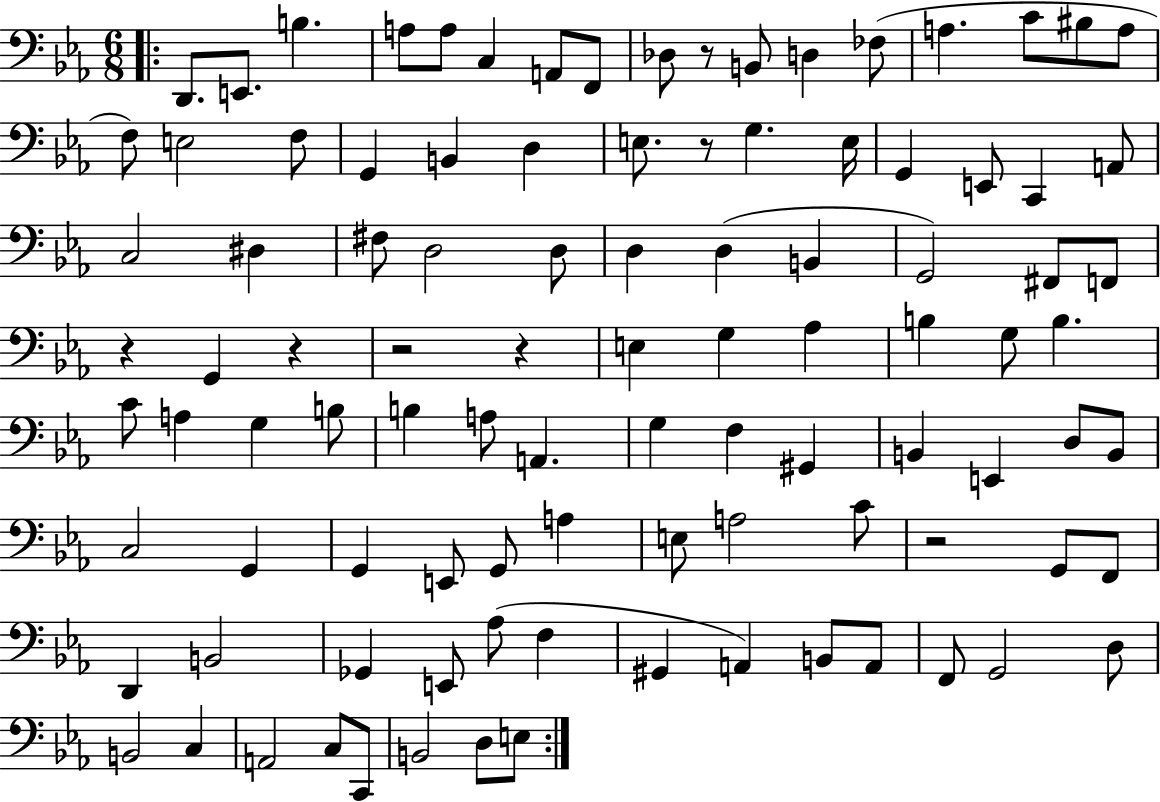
{
  \clef bass
  \numericTimeSignature
  \time 6/8
  \key ees \major
  \repeat volta 2 { \bar ".|:" d,8. e,8. b4. | a8 a8 c4 a,8 f,8 | des8 r8 b,8 d4 fes8( | a4. c'8 bis8 a8 | \break f8) e2 f8 | g,4 b,4 d4 | e8. r8 g4. e16 | g,4 e,8 c,4 a,8 | \break c2 dis4 | fis8 d2 d8 | d4 d4( b,4 | g,2) fis,8 f,8 | \break r4 g,4 r4 | r2 r4 | e4 g4 aes4 | b4 g8 b4. | \break c'8 a4 g4 b8 | b4 a8 a,4. | g4 f4 gis,4 | b,4 e,4 d8 b,8 | \break c2 g,4 | g,4 e,8 g,8 a4 | e8 a2 c'8 | r2 g,8 f,8 | \break d,4 b,2 | ges,4 e,8 aes8( f4 | gis,4 a,4) b,8 a,8 | f,8 g,2 d8 | \break b,2 c4 | a,2 c8 c,8 | b,2 d8 e8 | }
}